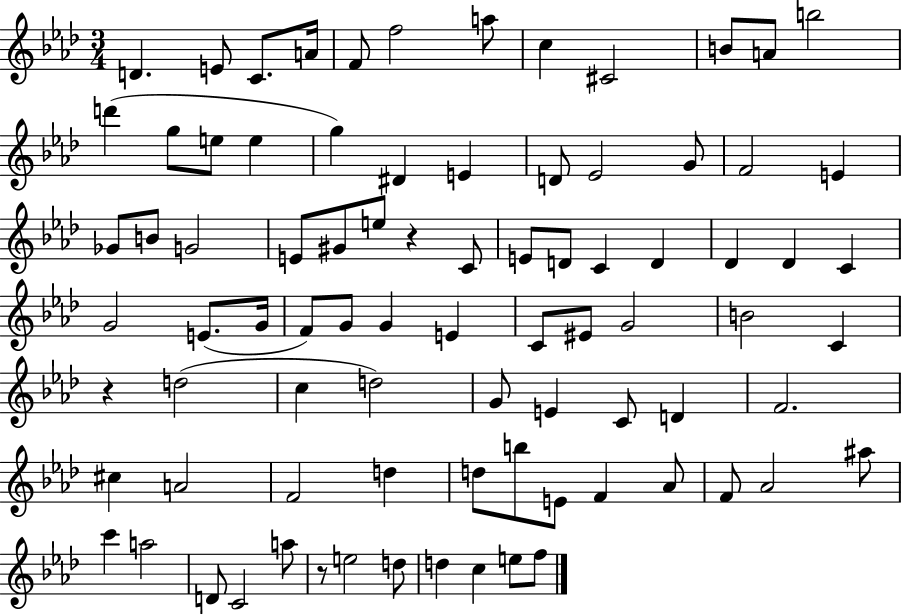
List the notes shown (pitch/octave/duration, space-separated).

D4/q. E4/e C4/e. A4/s F4/e F5/h A5/e C5/q C#4/h B4/e A4/e B5/h D6/q G5/e E5/e E5/q G5/q D#4/q E4/q D4/e Eb4/h G4/e F4/h E4/q Gb4/e B4/e G4/h E4/e G#4/e E5/e R/q C4/e E4/e D4/e C4/q D4/q Db4/q Db4/q C4/q G4/h E4/e. G4/s F4/e G4/e G4/q E4/q C4/e E#4/e G4/h B4/h C4/q R/q D5/h C5/q D5/h G4/e E4/q C4/e D4/q F4/h. C#5/q A4/h F4/h D5/q D5/e B5/e E4/e F4/q Ab4/e F4/e Ab4/h A#5/e C6/q A5/h D4/e C4/h A5/e R/e E5/h D5/e D5/q C5/q E5/e F5/e